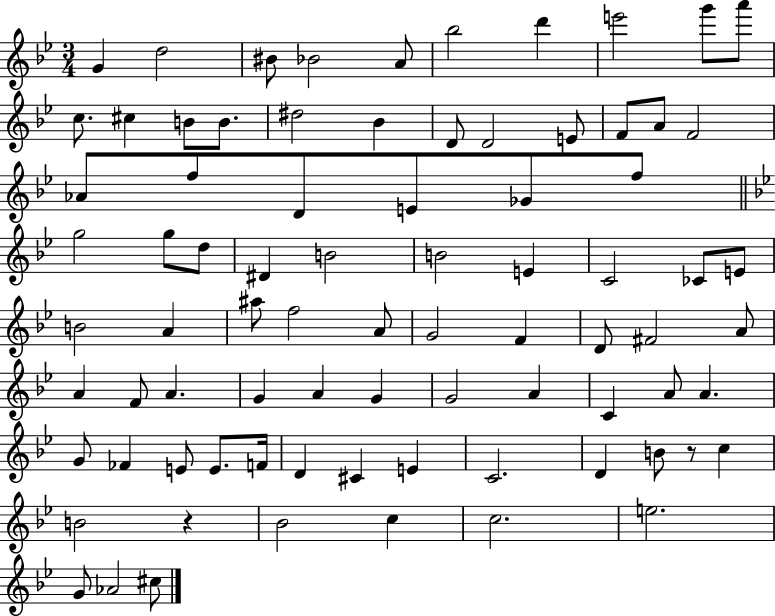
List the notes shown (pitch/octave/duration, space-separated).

G4/q D5/h B#4/e Bb4/h A4/e Bb5/h D6/q E6/h G6/e A6/e C5/e. C#5/q B4/e B4/e. D#5/h Bb4/q D4/e D4/h E4/e F4/e A4/e F4/h Ab4/e F5/e D4/e E4/e Gb4/e F5/e G5/h G5/e D5/e D#4/q B4/h B4/h E4/q C4/h Cb4/e E4/e B4/h A4/q A#5/e F5/h A4/e G4/h F4/q D4/e F#4/h A4/e A4/q F4/e A4/q. G4/q A4/q G4/q G4/h A4/q C4/q A4/e A4/q. G4/e Fb4/q E4/e E4/e. F4/s D4/q C#4/q E4/q C4/h. D4/q B4/e R/e C5/q B4/h R/q Bb4/h C5/q C5/h. E5/h. G4/e Ab4/h C#5/e